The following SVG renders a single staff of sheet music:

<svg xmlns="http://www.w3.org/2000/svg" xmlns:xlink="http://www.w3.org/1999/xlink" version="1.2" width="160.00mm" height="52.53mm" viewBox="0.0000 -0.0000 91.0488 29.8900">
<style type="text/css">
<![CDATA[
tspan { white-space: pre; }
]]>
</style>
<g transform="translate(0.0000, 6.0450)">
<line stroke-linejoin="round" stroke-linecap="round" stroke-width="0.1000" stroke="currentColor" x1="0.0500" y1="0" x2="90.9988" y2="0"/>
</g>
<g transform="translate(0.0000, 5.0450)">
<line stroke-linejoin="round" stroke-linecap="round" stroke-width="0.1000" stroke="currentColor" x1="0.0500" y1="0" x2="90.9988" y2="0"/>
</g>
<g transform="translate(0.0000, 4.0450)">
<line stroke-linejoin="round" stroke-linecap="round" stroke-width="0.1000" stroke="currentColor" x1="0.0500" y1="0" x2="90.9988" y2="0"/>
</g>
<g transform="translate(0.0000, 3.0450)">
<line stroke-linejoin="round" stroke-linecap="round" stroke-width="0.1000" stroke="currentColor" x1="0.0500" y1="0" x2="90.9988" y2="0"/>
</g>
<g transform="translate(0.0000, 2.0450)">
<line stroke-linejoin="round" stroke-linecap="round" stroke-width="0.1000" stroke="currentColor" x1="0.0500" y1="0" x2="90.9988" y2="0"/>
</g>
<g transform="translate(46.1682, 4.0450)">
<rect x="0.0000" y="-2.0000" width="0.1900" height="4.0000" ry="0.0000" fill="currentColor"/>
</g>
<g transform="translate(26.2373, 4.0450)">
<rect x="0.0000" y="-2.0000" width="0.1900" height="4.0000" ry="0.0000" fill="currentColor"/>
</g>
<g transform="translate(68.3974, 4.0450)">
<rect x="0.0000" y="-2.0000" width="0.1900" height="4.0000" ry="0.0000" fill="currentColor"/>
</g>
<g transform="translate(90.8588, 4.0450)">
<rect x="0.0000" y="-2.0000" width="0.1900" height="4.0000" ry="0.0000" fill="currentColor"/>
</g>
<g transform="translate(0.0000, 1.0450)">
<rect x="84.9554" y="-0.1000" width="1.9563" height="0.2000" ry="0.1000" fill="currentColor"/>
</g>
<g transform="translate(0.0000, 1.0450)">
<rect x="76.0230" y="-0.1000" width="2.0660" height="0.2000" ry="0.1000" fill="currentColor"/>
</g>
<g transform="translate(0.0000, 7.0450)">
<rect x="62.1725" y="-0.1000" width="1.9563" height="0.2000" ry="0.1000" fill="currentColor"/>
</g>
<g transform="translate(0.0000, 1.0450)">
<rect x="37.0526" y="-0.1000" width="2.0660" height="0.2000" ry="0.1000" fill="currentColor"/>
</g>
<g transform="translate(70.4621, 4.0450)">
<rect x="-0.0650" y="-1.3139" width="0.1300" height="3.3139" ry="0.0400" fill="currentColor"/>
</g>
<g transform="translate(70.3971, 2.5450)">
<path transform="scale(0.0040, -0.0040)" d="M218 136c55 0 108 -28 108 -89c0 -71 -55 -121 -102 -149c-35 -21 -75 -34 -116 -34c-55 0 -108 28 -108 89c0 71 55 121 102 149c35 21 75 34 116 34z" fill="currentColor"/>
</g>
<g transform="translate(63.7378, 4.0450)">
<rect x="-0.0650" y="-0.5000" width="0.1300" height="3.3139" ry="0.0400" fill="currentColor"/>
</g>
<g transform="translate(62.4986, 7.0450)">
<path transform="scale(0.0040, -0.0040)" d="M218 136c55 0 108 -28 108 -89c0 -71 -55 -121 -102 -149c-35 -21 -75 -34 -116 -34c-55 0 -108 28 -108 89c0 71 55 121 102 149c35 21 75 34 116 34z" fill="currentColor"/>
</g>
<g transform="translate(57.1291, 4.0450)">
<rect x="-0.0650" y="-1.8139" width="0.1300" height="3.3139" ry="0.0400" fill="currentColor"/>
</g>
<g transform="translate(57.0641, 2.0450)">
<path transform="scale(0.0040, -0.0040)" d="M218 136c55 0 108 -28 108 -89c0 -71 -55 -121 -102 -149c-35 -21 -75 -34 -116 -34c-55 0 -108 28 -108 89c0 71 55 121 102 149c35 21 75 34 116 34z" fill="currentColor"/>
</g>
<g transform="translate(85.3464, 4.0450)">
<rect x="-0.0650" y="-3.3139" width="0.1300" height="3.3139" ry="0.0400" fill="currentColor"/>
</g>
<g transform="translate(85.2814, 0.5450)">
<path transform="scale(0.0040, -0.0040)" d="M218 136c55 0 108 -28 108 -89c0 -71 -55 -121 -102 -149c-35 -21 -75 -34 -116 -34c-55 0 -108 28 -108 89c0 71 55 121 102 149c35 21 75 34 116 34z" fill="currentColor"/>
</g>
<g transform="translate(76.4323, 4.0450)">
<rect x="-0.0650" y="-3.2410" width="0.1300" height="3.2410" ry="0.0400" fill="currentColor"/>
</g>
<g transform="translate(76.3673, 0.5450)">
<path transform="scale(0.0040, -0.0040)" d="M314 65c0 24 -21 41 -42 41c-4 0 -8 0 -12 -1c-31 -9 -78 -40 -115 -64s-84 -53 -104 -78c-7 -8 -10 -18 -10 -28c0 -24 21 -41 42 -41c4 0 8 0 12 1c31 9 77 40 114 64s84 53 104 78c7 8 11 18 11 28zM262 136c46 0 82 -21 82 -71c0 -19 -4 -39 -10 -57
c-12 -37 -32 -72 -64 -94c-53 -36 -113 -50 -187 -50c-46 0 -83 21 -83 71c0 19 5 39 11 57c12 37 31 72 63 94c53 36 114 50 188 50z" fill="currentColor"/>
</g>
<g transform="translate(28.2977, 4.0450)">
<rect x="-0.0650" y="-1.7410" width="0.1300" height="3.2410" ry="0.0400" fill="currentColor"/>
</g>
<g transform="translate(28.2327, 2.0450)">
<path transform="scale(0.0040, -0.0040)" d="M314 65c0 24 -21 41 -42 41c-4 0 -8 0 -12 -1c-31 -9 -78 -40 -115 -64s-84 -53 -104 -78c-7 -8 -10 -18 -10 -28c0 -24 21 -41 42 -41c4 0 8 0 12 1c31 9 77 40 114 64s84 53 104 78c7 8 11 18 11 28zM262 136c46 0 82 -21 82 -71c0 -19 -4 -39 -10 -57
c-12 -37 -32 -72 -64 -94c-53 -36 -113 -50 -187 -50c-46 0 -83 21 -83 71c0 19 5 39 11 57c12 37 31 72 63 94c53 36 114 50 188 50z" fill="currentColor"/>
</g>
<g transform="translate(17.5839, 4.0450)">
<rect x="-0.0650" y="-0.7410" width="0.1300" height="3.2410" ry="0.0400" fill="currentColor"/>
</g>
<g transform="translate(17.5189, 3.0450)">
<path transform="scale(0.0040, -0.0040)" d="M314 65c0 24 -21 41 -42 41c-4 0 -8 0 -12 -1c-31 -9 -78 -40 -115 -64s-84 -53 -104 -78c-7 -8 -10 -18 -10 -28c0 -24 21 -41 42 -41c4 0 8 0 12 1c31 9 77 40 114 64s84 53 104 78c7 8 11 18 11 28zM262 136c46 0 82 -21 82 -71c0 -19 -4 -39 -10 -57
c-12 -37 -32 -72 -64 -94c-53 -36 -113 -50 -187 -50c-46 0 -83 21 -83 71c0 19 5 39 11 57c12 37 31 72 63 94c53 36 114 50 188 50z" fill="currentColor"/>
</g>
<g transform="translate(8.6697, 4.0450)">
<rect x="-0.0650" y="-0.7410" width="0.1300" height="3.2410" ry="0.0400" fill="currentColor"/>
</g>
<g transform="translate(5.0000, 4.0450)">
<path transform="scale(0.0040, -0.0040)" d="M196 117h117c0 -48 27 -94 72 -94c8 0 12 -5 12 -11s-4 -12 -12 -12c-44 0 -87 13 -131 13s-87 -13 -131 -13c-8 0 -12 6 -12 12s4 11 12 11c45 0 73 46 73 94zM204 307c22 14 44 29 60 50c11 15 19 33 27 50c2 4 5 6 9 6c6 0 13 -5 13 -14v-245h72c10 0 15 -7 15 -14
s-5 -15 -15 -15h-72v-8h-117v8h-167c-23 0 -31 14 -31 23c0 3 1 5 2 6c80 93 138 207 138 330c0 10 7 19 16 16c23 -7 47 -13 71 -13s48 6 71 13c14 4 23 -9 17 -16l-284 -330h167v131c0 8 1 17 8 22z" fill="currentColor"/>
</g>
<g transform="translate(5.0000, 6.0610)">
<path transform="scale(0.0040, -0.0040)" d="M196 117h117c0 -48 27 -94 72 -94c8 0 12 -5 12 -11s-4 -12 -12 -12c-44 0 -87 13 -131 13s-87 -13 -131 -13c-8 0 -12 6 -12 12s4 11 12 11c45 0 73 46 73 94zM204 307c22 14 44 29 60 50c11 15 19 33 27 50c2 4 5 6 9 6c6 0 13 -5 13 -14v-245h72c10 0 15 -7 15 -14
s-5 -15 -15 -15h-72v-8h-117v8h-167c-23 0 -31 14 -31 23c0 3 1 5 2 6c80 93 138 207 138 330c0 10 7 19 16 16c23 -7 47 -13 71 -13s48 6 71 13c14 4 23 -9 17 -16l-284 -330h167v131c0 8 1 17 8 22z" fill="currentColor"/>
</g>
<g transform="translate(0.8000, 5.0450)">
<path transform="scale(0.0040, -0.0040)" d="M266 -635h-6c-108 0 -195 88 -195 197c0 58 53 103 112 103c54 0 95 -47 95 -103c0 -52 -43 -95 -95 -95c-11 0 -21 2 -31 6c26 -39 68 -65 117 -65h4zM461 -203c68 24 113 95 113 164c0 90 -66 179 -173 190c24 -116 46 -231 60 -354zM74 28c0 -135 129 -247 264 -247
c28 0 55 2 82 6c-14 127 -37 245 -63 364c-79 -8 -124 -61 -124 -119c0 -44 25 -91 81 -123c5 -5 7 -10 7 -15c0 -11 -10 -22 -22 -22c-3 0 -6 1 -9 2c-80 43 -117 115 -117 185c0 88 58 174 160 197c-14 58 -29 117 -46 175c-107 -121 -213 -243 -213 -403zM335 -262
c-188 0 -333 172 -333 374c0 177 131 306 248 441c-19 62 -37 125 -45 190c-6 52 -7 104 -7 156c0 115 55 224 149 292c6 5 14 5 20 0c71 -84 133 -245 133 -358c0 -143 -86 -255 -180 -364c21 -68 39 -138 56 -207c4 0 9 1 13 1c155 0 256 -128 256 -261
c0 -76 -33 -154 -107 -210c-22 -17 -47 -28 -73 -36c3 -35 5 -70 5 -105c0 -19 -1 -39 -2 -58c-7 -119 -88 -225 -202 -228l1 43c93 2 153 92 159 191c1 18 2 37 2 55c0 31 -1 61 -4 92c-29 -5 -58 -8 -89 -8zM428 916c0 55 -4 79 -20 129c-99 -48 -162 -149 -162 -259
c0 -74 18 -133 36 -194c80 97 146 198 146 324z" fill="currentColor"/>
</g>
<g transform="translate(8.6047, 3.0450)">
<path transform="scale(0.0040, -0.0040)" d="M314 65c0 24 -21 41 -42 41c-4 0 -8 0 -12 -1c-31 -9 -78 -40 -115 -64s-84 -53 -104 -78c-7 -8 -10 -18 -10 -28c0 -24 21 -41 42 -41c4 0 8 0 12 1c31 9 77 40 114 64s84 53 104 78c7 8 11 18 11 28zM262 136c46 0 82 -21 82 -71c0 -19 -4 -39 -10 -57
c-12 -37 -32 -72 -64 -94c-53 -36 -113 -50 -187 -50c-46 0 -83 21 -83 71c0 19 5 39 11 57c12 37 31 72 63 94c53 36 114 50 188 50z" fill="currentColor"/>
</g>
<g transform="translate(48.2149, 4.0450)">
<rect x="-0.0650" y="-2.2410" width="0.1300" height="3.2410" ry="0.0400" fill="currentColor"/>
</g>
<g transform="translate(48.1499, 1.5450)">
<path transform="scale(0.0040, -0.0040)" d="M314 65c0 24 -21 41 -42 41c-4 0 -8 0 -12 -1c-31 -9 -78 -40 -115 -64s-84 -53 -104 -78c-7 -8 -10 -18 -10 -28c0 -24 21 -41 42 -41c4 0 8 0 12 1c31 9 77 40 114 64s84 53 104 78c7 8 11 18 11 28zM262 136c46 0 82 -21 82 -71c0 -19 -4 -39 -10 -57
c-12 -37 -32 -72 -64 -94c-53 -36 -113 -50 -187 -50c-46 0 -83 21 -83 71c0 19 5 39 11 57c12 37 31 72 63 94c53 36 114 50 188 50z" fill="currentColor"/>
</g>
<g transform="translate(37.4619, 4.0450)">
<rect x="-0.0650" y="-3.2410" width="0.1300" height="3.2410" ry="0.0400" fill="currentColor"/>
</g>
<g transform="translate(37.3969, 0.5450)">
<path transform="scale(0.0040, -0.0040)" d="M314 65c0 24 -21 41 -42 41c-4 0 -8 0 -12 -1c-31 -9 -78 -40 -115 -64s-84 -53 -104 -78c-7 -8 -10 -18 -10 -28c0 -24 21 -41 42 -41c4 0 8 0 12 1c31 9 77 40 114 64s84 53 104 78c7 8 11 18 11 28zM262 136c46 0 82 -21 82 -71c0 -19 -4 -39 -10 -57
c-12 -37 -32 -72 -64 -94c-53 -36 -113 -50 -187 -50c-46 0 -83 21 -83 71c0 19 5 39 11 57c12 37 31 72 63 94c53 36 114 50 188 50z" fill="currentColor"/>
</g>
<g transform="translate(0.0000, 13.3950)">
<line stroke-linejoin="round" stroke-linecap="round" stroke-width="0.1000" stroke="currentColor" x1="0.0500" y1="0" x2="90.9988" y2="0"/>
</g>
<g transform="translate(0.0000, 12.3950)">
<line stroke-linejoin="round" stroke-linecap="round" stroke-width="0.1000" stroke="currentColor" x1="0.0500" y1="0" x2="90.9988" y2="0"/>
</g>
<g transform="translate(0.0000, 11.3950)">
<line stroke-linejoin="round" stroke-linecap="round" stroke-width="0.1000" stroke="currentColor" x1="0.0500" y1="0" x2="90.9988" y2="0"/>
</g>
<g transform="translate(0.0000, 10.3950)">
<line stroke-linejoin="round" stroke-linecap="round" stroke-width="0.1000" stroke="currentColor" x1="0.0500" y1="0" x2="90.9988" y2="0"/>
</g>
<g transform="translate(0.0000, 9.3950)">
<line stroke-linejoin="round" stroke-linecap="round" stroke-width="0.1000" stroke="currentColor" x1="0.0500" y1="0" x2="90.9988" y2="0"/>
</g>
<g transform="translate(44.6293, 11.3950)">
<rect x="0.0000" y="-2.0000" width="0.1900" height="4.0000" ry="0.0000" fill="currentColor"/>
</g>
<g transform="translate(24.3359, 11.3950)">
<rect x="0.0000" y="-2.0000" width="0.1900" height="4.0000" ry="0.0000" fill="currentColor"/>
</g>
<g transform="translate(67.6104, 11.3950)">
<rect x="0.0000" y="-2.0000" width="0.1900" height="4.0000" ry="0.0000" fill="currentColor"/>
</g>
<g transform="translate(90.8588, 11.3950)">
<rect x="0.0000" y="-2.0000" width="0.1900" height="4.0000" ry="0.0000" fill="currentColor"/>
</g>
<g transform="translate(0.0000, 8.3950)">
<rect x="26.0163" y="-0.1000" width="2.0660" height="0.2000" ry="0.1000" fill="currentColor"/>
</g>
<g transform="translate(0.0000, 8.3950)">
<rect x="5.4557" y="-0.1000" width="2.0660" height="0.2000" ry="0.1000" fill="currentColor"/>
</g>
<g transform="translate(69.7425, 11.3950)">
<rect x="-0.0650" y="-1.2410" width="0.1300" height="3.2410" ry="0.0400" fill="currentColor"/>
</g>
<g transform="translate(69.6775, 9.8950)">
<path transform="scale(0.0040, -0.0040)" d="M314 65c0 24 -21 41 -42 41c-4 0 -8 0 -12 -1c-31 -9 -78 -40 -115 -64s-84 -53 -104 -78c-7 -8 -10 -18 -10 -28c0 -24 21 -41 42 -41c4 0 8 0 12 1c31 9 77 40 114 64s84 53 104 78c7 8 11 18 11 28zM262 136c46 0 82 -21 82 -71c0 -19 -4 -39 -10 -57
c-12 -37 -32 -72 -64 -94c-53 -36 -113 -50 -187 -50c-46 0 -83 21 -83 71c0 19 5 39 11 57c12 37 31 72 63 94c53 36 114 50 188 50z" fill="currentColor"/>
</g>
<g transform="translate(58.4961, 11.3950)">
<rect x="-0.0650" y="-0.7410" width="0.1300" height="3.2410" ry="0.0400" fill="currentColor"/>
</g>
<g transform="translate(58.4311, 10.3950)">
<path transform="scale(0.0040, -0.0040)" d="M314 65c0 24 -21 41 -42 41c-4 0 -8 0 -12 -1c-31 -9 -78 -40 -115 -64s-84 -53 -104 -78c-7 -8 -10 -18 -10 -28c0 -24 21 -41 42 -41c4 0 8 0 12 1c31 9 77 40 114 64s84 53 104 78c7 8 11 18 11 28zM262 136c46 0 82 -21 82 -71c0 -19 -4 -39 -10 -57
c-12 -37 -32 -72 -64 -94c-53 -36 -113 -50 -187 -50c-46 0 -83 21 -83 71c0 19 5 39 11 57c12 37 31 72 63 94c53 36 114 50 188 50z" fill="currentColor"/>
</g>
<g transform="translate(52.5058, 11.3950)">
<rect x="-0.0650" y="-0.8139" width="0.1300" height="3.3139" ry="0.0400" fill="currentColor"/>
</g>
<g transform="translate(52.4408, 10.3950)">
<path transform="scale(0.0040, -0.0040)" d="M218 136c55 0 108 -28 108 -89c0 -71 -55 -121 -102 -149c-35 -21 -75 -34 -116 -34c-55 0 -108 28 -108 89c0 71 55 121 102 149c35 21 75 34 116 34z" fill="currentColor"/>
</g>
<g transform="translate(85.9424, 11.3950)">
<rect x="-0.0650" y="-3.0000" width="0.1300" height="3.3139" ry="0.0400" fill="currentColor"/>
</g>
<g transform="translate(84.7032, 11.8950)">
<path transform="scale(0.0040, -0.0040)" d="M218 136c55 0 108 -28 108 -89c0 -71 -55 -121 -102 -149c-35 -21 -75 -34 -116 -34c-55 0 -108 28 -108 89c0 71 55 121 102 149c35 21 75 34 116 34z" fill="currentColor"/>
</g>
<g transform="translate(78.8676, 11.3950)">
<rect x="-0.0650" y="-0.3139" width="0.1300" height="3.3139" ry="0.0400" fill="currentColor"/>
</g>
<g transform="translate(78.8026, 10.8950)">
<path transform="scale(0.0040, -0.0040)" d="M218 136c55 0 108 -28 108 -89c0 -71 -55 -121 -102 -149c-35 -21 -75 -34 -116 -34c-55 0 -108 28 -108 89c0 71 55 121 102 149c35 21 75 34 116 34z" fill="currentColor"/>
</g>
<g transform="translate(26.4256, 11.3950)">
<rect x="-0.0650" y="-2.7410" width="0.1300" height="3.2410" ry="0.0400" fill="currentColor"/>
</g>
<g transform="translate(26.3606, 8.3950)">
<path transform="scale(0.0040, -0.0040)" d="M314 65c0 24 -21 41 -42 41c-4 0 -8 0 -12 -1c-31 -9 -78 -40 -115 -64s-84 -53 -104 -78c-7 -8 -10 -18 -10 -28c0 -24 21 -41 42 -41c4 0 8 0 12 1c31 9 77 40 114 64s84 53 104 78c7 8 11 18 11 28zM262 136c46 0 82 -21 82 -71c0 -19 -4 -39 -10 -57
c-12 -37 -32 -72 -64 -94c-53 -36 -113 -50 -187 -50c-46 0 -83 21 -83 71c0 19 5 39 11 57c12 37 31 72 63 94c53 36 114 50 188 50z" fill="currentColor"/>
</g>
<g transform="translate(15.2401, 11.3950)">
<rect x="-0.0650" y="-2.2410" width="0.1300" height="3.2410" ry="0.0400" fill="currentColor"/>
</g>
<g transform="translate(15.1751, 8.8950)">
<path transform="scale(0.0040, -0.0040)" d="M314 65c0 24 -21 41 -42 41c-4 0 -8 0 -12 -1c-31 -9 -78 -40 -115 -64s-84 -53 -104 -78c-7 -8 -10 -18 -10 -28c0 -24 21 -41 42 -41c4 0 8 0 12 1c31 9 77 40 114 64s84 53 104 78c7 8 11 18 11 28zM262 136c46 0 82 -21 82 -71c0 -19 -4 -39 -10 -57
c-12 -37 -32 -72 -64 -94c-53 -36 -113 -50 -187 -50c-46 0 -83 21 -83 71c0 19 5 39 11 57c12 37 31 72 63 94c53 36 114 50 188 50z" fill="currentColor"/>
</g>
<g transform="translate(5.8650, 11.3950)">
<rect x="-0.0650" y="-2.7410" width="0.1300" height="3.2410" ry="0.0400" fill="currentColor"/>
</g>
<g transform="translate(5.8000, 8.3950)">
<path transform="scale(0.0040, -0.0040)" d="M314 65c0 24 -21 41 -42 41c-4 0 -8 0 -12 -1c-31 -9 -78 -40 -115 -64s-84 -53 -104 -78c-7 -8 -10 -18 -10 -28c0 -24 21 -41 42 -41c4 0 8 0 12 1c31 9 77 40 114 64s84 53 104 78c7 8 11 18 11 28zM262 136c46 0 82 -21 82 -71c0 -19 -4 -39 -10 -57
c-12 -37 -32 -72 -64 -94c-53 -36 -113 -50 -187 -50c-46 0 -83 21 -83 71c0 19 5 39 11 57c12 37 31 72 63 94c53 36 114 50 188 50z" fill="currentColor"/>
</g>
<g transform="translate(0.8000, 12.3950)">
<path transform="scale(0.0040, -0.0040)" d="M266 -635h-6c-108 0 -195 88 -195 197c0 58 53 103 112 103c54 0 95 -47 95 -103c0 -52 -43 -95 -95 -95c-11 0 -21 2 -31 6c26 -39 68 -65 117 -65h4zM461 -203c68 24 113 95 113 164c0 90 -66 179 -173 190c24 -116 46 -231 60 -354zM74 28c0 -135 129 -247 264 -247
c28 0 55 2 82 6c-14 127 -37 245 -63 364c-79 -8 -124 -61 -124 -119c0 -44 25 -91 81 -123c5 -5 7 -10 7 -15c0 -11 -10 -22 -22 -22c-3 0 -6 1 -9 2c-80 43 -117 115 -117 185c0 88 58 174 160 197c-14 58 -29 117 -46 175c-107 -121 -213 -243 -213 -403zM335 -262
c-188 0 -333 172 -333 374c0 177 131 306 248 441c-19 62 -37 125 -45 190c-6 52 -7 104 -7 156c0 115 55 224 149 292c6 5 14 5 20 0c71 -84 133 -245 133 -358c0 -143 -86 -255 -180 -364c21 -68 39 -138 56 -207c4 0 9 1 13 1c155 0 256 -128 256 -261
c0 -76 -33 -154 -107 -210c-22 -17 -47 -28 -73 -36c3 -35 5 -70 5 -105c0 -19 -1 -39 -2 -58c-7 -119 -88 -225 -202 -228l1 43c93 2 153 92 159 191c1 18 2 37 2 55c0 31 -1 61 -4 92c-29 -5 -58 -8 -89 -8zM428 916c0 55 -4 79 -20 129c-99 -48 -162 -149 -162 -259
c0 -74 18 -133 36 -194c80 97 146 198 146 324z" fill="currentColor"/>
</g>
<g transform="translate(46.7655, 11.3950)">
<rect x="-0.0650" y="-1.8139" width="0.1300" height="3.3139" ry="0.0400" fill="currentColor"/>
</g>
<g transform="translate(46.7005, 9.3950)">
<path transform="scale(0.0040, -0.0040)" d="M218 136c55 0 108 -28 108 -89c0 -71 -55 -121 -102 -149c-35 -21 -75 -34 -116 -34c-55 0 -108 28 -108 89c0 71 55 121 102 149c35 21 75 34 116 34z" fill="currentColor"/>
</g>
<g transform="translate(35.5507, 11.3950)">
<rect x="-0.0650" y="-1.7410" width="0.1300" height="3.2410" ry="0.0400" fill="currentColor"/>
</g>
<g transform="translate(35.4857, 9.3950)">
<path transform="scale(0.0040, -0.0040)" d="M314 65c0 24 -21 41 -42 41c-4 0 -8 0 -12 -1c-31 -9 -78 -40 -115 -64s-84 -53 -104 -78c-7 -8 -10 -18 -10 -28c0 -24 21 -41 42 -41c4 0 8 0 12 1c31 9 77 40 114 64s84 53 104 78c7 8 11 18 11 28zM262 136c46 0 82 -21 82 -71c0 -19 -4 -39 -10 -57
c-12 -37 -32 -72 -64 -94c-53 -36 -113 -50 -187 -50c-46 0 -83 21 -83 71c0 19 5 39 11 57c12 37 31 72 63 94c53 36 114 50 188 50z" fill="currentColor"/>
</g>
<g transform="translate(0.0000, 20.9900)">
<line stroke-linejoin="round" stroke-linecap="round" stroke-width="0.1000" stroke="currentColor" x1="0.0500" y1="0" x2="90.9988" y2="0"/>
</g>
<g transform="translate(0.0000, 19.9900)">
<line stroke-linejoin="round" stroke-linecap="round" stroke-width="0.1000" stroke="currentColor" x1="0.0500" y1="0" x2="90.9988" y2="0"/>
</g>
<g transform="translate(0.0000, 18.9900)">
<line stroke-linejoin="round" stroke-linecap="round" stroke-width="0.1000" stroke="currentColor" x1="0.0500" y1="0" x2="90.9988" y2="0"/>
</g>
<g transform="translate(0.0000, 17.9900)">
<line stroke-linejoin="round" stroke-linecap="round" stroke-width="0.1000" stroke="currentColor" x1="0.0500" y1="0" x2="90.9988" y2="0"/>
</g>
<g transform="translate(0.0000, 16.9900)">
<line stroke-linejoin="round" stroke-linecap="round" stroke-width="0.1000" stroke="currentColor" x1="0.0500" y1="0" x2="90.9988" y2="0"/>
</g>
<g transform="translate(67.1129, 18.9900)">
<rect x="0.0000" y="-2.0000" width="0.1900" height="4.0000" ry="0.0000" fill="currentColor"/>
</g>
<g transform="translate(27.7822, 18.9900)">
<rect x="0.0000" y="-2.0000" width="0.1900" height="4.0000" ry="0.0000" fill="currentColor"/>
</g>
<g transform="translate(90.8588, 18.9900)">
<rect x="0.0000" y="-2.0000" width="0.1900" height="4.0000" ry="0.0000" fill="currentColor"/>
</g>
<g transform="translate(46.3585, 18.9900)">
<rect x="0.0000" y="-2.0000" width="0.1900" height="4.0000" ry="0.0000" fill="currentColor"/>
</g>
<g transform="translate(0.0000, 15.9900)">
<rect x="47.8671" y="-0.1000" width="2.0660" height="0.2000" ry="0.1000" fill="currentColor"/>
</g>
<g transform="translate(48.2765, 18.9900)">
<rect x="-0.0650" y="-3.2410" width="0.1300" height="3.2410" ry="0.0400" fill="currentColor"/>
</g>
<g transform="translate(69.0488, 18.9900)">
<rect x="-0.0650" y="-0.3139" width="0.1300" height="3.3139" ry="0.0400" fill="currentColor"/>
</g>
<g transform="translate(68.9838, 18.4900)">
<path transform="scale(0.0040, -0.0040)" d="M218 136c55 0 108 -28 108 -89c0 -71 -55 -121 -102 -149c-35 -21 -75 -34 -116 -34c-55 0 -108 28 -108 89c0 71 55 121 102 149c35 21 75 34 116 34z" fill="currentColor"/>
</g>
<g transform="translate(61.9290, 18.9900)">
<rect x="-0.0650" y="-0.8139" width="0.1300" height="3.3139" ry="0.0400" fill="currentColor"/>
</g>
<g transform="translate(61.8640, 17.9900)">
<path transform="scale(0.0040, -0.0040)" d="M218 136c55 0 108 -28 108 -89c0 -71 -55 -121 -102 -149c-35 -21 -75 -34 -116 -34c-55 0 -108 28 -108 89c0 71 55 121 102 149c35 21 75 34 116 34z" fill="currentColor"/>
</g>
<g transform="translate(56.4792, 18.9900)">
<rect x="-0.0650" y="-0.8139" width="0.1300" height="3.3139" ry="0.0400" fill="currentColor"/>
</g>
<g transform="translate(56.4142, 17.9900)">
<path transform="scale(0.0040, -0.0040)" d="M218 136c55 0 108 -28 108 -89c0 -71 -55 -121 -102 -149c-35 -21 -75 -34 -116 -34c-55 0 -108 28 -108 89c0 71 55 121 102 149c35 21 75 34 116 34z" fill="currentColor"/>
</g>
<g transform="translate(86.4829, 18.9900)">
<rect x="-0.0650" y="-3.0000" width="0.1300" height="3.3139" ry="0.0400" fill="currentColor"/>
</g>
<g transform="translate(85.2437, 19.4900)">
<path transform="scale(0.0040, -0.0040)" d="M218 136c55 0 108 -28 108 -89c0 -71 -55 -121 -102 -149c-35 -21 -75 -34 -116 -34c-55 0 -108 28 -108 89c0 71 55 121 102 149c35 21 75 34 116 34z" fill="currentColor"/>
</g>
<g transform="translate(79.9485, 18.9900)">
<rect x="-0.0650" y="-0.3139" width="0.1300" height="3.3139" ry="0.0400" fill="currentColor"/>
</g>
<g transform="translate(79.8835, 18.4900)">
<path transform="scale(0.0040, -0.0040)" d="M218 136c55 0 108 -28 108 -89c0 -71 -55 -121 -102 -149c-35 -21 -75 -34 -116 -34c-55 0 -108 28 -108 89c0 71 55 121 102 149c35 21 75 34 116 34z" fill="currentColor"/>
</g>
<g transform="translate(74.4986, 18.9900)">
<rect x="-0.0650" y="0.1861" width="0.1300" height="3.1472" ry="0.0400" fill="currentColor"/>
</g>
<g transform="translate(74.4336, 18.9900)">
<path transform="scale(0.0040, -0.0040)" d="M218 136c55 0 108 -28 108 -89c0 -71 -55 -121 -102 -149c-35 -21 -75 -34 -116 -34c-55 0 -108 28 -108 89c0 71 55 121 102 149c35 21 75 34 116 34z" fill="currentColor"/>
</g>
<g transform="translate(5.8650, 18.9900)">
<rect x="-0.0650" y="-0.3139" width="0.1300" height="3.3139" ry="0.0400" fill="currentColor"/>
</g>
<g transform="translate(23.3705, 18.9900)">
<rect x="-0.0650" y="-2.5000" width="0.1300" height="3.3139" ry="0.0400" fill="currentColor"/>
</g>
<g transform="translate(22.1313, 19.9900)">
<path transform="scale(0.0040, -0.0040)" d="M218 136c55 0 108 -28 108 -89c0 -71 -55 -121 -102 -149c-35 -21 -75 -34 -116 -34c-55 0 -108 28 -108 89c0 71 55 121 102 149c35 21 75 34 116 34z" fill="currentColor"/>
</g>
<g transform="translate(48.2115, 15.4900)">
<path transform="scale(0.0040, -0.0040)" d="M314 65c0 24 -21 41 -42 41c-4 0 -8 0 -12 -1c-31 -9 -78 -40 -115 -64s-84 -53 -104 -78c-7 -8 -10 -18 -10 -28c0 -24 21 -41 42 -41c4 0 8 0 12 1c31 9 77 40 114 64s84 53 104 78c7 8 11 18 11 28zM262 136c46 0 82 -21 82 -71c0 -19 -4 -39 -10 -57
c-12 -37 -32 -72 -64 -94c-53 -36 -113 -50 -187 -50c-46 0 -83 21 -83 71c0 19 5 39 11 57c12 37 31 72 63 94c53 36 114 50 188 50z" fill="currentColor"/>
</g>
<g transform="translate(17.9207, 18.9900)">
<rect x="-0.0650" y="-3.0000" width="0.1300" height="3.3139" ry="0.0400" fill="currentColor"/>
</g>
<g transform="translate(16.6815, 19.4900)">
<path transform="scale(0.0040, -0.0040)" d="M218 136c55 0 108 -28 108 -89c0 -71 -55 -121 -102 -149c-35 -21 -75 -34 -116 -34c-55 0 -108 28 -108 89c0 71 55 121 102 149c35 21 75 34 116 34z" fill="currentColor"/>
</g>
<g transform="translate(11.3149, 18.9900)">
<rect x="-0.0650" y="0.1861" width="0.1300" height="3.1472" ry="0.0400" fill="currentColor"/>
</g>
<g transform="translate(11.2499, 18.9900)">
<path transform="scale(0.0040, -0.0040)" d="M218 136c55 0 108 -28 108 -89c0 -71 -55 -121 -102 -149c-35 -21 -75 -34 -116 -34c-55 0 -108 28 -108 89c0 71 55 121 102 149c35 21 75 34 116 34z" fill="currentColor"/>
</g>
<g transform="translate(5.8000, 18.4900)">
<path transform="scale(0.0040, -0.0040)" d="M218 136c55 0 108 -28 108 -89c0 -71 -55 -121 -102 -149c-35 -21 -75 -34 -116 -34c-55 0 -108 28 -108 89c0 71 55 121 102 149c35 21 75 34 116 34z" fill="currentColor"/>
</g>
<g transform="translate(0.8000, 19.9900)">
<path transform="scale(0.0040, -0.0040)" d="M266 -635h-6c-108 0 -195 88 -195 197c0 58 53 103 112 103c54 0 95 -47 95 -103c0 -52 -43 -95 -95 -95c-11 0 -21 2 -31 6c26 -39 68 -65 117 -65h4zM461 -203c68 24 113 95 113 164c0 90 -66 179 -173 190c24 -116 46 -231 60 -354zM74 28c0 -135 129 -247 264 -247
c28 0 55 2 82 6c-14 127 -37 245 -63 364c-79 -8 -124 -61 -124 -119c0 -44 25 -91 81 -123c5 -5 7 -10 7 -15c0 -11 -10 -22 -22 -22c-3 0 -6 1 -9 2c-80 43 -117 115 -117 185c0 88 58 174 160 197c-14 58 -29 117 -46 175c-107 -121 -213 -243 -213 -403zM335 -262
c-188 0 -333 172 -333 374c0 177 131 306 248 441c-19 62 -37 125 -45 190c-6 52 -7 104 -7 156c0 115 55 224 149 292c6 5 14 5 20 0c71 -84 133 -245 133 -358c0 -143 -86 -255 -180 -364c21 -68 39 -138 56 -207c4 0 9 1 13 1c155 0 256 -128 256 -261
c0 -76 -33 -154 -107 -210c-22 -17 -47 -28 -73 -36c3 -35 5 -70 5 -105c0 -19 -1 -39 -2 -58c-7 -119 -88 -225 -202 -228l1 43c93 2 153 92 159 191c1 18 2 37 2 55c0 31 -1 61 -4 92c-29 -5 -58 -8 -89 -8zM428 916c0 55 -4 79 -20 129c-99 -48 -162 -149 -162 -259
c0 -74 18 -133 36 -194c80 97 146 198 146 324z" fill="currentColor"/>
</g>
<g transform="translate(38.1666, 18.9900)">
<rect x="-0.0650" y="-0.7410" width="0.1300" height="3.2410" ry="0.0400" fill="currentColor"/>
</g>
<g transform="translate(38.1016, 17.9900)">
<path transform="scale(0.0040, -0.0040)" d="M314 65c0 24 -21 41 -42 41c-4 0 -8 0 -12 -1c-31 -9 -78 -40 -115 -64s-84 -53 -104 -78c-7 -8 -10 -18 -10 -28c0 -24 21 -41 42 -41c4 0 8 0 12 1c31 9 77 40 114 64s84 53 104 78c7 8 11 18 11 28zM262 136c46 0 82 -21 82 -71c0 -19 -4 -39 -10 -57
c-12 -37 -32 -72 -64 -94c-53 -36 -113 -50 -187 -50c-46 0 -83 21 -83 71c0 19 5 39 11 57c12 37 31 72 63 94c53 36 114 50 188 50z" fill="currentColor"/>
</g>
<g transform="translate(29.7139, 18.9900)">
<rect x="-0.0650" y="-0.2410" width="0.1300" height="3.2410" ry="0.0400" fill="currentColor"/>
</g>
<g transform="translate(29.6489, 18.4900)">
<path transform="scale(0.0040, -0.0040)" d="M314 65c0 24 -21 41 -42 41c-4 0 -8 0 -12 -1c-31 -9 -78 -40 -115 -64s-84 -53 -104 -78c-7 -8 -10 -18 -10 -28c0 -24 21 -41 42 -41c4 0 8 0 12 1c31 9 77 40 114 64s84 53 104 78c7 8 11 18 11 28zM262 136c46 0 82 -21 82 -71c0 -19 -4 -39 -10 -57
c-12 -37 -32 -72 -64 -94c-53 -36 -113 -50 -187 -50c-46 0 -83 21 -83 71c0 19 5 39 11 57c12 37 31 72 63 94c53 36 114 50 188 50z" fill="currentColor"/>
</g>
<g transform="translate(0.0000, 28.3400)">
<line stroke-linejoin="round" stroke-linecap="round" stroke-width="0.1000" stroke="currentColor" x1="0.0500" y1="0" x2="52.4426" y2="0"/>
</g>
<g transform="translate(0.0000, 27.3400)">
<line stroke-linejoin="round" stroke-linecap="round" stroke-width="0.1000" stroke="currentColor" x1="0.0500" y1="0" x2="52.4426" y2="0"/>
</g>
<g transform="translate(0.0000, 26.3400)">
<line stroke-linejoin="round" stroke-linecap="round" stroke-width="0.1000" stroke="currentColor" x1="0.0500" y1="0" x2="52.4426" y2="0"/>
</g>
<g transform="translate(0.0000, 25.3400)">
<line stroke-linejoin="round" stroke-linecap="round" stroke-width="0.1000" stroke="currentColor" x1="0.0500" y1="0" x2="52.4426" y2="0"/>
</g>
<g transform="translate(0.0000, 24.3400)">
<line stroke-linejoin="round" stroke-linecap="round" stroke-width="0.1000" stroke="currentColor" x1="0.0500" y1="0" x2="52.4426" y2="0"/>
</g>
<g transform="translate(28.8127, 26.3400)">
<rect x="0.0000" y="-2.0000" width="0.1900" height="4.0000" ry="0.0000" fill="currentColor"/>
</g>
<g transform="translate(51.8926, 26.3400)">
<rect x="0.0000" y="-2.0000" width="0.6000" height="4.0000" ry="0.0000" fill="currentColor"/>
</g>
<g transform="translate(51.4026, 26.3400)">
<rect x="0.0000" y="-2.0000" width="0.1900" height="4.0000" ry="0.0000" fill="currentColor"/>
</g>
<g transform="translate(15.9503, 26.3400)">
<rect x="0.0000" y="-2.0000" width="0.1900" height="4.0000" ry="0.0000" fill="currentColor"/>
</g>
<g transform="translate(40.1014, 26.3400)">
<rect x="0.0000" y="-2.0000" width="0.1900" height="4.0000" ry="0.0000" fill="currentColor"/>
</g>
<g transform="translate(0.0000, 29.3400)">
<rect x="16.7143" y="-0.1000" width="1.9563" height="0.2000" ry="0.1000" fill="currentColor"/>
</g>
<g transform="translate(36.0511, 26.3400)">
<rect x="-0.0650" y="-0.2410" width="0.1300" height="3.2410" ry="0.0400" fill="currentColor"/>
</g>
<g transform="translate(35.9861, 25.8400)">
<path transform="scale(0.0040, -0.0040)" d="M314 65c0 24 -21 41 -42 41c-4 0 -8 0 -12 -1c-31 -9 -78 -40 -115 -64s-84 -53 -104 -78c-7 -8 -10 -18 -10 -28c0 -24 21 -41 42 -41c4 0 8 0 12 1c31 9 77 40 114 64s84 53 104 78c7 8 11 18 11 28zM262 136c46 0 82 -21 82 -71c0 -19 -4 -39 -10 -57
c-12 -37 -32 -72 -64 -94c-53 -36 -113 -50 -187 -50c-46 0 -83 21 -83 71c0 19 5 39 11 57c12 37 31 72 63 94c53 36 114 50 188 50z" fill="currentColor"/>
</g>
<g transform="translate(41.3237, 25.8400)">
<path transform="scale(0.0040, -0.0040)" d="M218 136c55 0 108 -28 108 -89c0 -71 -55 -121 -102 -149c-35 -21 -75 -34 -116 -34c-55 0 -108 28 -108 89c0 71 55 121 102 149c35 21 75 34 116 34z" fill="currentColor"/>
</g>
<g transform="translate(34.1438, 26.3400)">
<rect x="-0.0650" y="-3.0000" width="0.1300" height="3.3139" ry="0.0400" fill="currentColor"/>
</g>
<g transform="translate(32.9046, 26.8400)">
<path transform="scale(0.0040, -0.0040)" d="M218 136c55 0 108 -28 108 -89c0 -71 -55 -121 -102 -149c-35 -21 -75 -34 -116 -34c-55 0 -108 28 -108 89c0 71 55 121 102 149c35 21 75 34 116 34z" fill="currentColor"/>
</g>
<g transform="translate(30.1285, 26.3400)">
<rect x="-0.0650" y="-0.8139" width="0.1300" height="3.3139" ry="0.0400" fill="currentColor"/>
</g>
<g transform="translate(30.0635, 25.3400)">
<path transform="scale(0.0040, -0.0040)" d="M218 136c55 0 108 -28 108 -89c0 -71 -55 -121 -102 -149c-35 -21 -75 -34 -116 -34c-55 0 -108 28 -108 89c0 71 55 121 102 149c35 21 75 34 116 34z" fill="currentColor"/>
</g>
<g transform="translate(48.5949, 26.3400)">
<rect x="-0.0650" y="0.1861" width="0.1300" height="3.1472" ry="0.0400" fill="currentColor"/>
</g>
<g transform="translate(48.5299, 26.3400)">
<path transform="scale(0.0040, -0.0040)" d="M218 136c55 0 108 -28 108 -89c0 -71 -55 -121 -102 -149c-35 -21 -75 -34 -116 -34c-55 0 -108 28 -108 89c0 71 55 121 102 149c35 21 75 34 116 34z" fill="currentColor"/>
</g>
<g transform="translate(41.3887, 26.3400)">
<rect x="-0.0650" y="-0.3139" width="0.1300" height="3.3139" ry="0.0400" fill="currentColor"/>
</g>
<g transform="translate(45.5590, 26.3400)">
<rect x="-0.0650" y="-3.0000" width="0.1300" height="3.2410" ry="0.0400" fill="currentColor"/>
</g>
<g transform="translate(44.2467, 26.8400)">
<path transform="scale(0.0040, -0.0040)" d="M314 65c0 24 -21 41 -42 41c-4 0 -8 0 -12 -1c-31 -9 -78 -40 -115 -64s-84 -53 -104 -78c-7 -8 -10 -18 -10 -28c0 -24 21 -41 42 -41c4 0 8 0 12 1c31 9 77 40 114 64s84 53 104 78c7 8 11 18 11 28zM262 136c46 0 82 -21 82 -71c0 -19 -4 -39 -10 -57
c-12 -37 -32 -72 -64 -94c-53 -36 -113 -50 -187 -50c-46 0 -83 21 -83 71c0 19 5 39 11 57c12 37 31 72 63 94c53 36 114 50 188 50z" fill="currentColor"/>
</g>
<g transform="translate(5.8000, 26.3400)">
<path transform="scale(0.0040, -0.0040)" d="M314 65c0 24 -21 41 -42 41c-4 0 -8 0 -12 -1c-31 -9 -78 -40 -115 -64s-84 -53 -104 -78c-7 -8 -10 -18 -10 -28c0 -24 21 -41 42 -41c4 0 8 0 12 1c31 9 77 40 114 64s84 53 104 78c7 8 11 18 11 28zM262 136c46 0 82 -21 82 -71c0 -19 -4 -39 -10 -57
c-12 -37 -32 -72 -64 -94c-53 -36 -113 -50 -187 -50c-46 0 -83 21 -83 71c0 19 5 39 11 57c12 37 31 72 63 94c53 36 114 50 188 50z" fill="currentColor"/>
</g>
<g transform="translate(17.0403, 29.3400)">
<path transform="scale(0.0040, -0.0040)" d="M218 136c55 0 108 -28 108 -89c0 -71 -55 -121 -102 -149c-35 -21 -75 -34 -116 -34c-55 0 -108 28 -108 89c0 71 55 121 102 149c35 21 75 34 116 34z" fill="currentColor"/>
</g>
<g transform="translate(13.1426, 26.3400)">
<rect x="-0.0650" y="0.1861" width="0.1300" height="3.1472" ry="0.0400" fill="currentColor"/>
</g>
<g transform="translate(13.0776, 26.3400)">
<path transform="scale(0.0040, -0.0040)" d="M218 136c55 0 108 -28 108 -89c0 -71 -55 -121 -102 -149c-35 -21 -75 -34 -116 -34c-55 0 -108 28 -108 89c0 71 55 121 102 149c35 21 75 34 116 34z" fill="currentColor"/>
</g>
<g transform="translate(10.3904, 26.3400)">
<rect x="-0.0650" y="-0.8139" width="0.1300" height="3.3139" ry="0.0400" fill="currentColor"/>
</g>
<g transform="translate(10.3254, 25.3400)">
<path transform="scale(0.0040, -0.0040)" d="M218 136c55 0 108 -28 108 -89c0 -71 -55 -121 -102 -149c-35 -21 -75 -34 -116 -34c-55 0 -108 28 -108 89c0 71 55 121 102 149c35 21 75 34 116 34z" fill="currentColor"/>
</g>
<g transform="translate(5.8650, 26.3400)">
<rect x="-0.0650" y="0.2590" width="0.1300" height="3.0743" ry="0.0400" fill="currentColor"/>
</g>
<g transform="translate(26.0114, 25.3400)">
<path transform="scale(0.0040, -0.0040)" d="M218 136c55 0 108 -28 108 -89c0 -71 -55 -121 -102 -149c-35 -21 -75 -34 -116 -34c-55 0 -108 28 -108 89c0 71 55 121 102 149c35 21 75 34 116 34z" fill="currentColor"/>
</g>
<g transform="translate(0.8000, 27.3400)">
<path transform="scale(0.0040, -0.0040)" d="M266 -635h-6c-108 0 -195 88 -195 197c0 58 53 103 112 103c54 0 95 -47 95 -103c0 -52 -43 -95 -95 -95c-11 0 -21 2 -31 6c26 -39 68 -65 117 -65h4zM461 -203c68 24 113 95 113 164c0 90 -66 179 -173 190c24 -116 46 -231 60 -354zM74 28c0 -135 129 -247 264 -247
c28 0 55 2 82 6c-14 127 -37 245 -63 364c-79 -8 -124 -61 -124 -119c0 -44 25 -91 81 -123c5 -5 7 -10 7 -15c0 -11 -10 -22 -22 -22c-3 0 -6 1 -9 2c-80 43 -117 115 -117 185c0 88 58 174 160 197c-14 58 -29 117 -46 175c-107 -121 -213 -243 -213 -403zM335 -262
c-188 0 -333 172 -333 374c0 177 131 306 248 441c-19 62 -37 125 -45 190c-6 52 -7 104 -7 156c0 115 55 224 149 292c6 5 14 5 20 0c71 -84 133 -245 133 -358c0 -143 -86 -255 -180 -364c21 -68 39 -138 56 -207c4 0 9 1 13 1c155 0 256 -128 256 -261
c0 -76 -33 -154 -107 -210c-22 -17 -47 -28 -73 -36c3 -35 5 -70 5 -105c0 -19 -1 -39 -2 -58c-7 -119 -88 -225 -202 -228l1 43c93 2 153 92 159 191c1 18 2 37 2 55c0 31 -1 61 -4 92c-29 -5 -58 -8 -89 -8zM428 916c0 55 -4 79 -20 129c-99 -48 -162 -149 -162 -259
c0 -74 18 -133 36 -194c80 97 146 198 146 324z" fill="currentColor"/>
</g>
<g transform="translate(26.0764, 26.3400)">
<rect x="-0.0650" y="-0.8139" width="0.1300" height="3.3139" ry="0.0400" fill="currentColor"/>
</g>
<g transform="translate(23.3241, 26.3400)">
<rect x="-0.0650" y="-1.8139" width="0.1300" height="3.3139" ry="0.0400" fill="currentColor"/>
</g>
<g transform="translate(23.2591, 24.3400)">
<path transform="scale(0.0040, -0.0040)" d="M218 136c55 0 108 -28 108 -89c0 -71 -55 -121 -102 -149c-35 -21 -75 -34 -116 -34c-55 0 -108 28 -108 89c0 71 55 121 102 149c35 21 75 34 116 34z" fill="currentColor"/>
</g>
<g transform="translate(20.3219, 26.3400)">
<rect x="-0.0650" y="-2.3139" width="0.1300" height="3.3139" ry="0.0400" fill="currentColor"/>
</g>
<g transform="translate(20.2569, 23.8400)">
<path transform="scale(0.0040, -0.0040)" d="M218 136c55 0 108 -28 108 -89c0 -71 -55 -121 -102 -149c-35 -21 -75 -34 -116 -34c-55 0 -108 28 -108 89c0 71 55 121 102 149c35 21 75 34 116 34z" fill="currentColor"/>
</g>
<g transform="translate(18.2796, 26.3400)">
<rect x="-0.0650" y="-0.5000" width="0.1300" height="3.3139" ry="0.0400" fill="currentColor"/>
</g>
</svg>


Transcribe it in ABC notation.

X:1
T:
M:4/4
L:1/8
K:C
d4 d4 | f4 b4 | g4 f2 C2 | e2 b4 b2 |
a4 g4 | a4 f4 | f2 d2 d4 | e4 c2 A2 |
c2 B2 A2 G2 | c4 d4 | b4 d2 d2 | c2 B2 c2 A2 |
B4 d2 B2 | C2 g2 f2 d2 | d2 A2 c4 | c2 A4 B2 |]